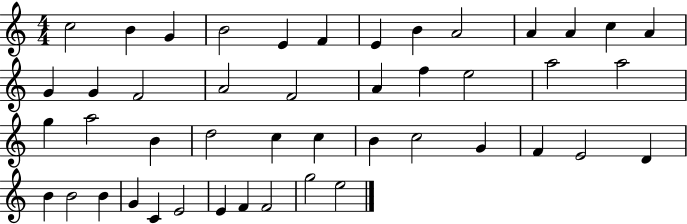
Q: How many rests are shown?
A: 0